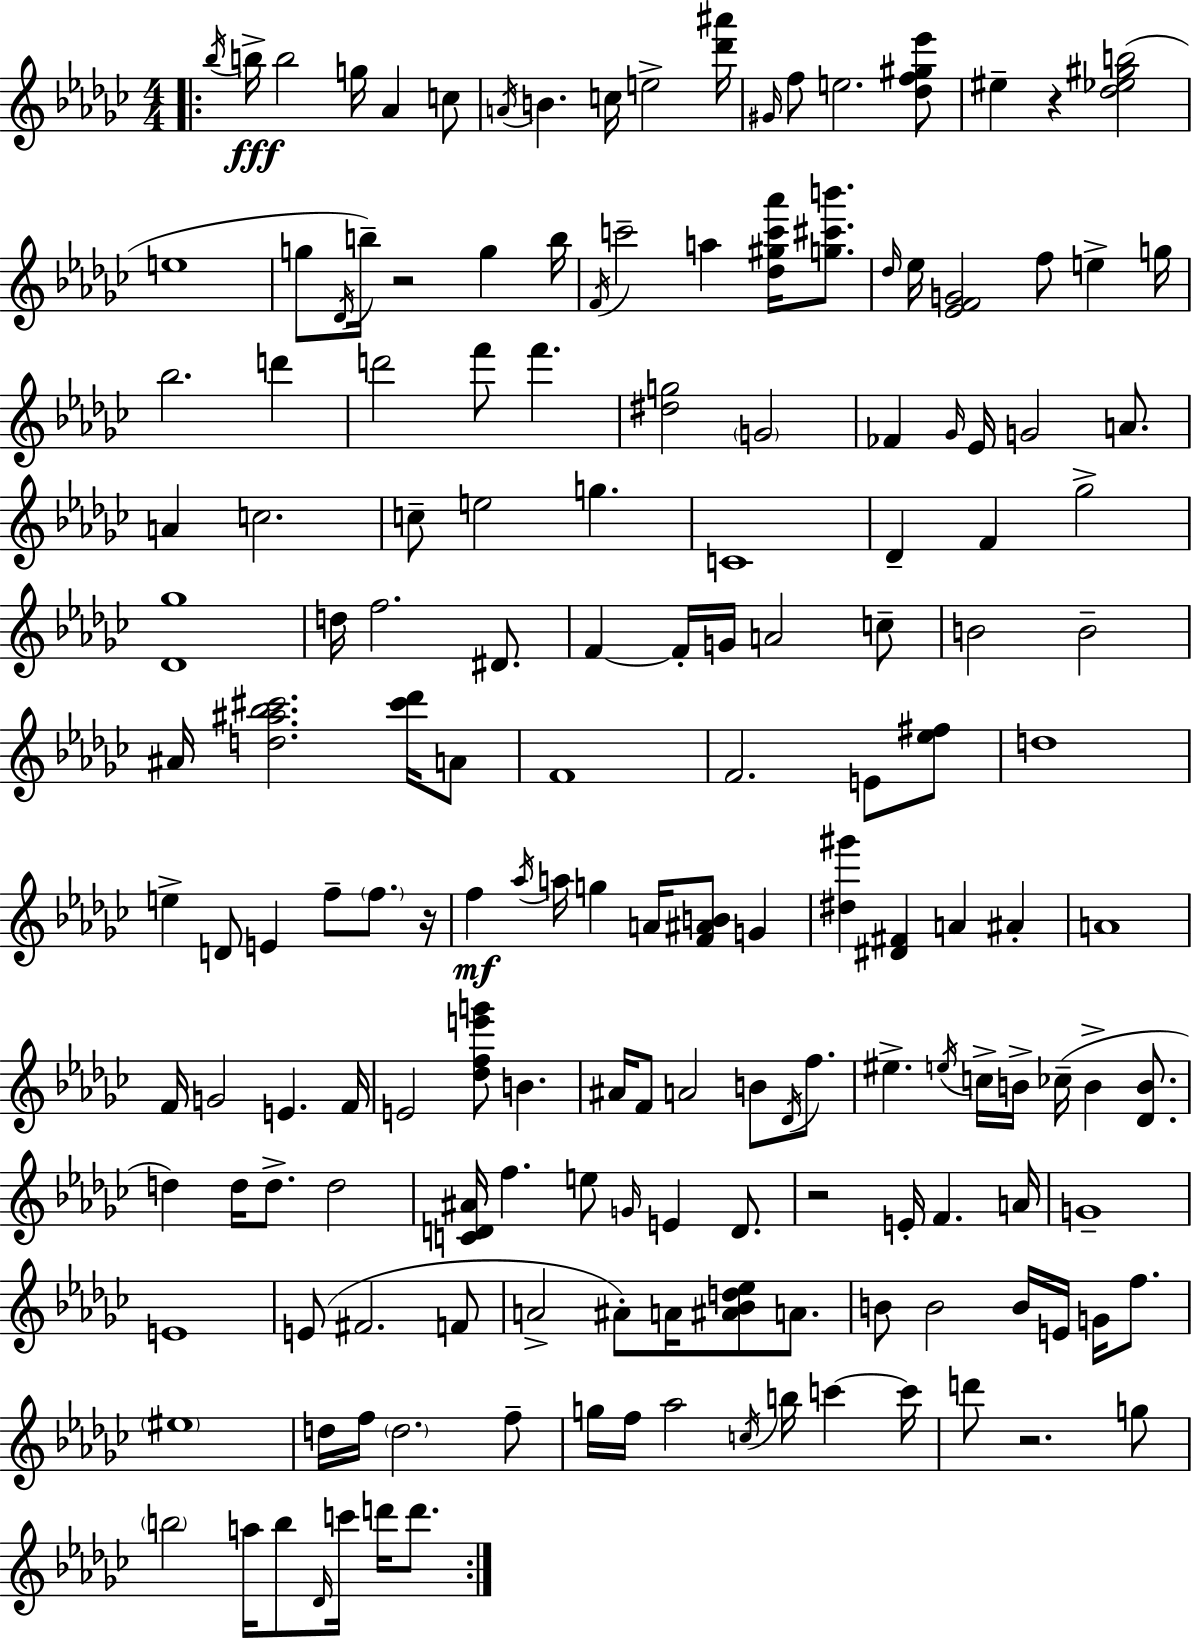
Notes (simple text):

{Bb5/s} B5/s B5/h G5/s Ab4/q C5/e {A4/s} B4/q. C5/s E5/h [Db6,A#6]/s {G#4/s} F5/e E5/h. [Db5,F5,G#5,Eb6]/e E#5/q R/q [Db5,Eb5,G#5,B5]/h E5/w G5/e {Db4/s} B5/s R/h G5/q B5/s {F4/s} C6/h A5/q [Db5,G#5,C6,Ab6]/s [G5,C#6,B6]/e. {Db5/s} Eb5/s [Eb4,F4,G4]/h F5/e E5/q G5/s Bb5/h. D6/q D6/h F6/e F6/q. [D#5,G5]/h G4/h Fb4/q {Gb4/s} Eb4/s G4/h A4/e. A4/q C5/h. C5/e E5/h G5/q. C4/w Db4/q F4/q Gb5/h [Db4,Gb5]/w D5/s F5/h. D#4/e. F4/q F4/s G4/s A4/h C5/e B4/h B4/h A#4/s [D5,A#5,Bb5,C#6]/h. [C#6,Db6]/s A4/e F4/w F4/h. E4/e [Eb5,F#5]/e D5/w E5/q D4/e E4/q F5/e F5/e. R/s F5/q {Ab5/s} A5/s G5/q A4/s [F4,A#4,B4]/e G4/q [D#5,G#6]/q [D#4,F#4]/q A4/q A#4/q A4/w F4/s G4/h E4/q. F4/s E4/h [Db5,F5,E6,G6]/e B4/q. A#4/s F4/e A4/h B4/e {Db4/s} F5/e. E#5/q. {E5/s} C5/s B4/s Cb5/s B4/q [Db4,B4]/e. D5/q D5/s D5/e. D5/h [C4,D4,A#4]/s F5/q. E5/e {G4/s} E4/q D4/e. R/h E4/s F4/q. A4/s G4/w E4/w E4/e F#4/h. F4/e A4/h A#4/e A4/s [A#4,Bb4,D5,Eb5]/e A4/e. B4/e B4/h B4/s E4/s G4/s F5/e. E#5/w D5/s F5/s D5/h. F5/e G5/s F5/s Ab5/h {C5/s} B5/s C6/q C6/s D6/e R/h. G5/e B5/h A5/s B5/e {Db4/s} C6/s D6/s D6/e.